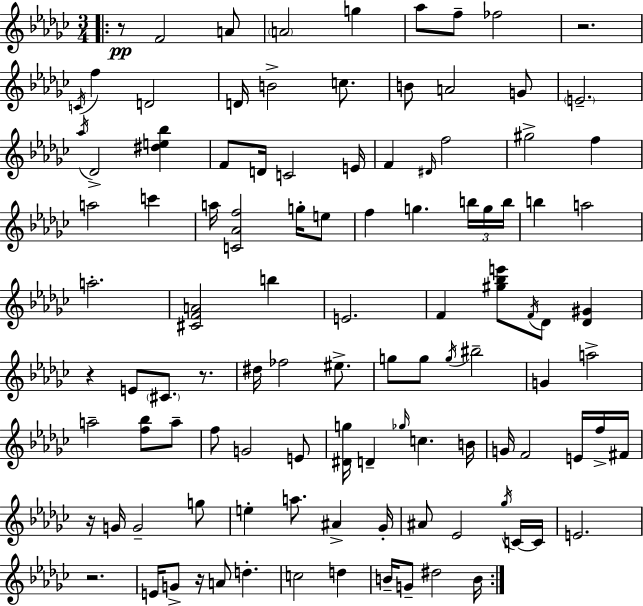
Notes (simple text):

R/e F4/h A4/e A4/h G5/q Ab5/e F5/e Fb5/h R/h. {C4/s} F5/q D4/h D4/s B4/h C5/e. B4/e A4/h G4/e E4/h. {Ab5/s} Db4/h [D#5,E5,Bb5]/q F4/e D4/s C4/h E4/s F4/q {D#4/s} F5/h G#5/h F5/q A5/h C6/q A5/s [C4,Ab4,F5]/h G5/s E5/e F5/q G5/q. 3(B5/s G5/s B5/s) B5/q A5/h A5/h. [C#4,F4,A4]/h B5/q E4/h. F4/q [G#5,Bb5,E6]/e {F4/s} Db4/e [Db4,G#4]/q R/q E4/e C#4/e. R/e. D#5/s Fb5/h E#5/e. G5/e G5/e {G5/s} B#5/h G4/q A5/h A5/h [F5,Bb5]/e A5/e F5/e G4/h E4/e [D#4,G5]/s D4/q {Gb5/s} C5/q. B4/s G4/s F4/h E4/s F5/s F#4/s R/s G4/s G4/h G5/e E5/q A5/e. A#4/q Gb4/s A#4/e Eb4/h {Gb5/s} C4/s C4/s E4/h. R/h. E4/s G4/e R/s A4/e D5/q. C5/h D5/q B4/s G4/e D#5/h B4/s